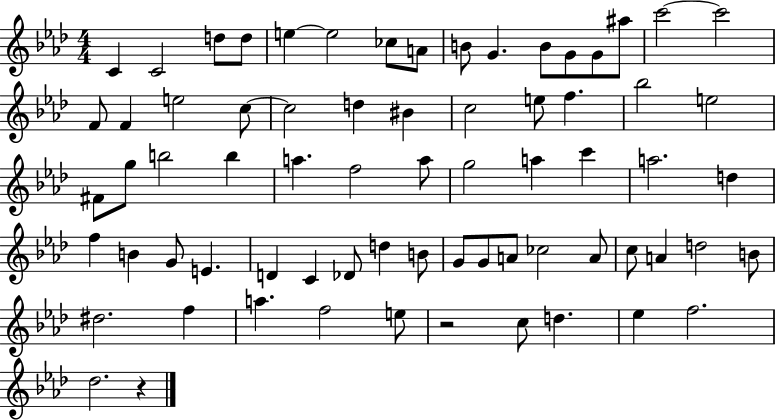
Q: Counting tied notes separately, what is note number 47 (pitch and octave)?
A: Db4